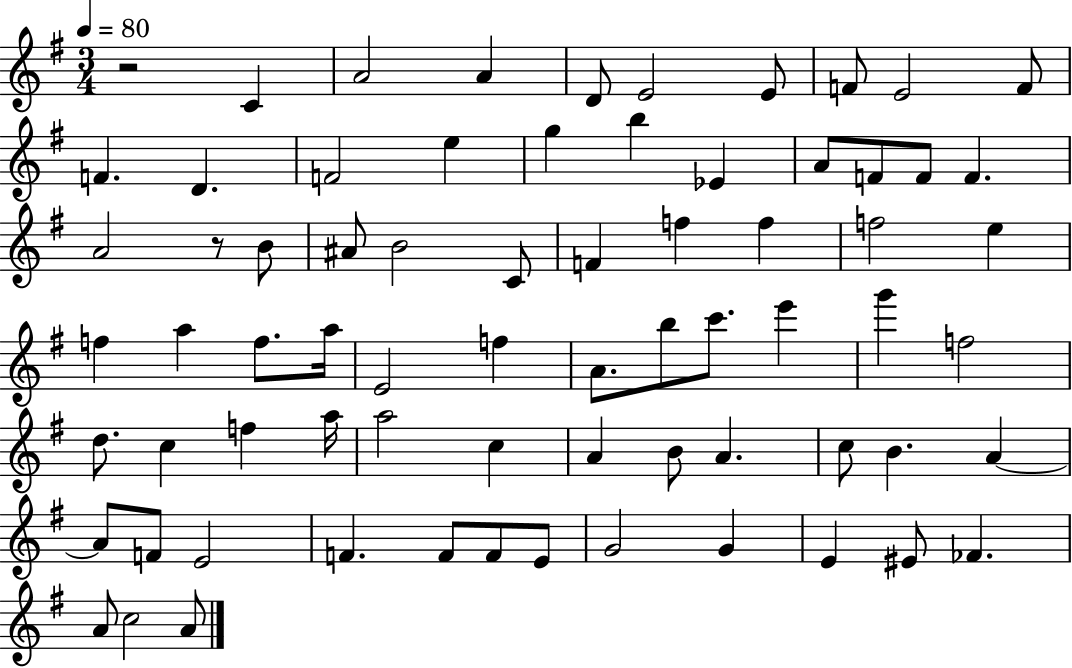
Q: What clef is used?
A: treble